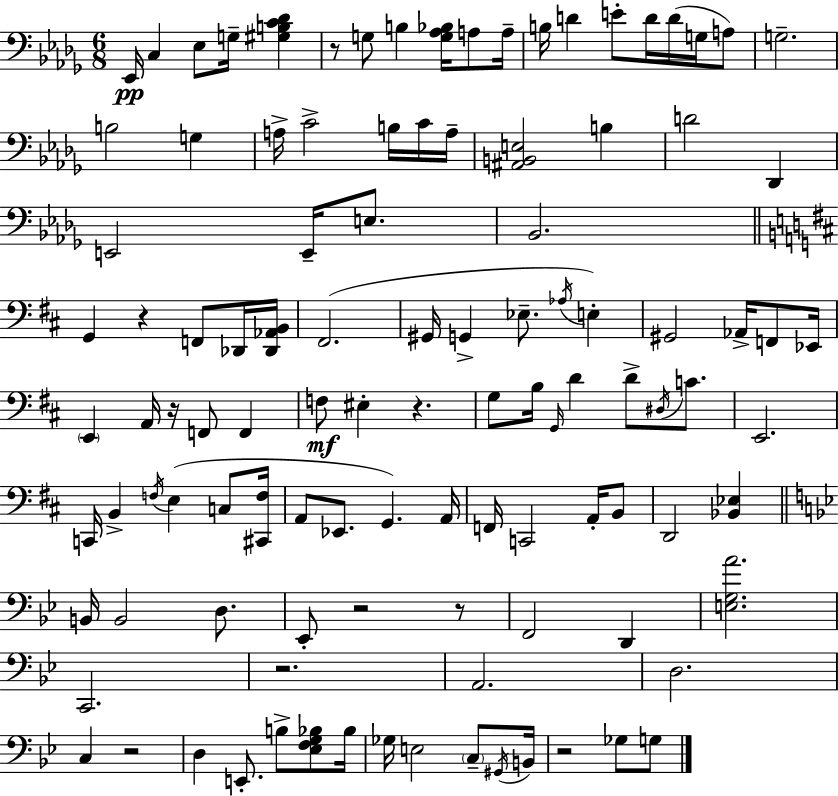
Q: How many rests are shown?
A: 9